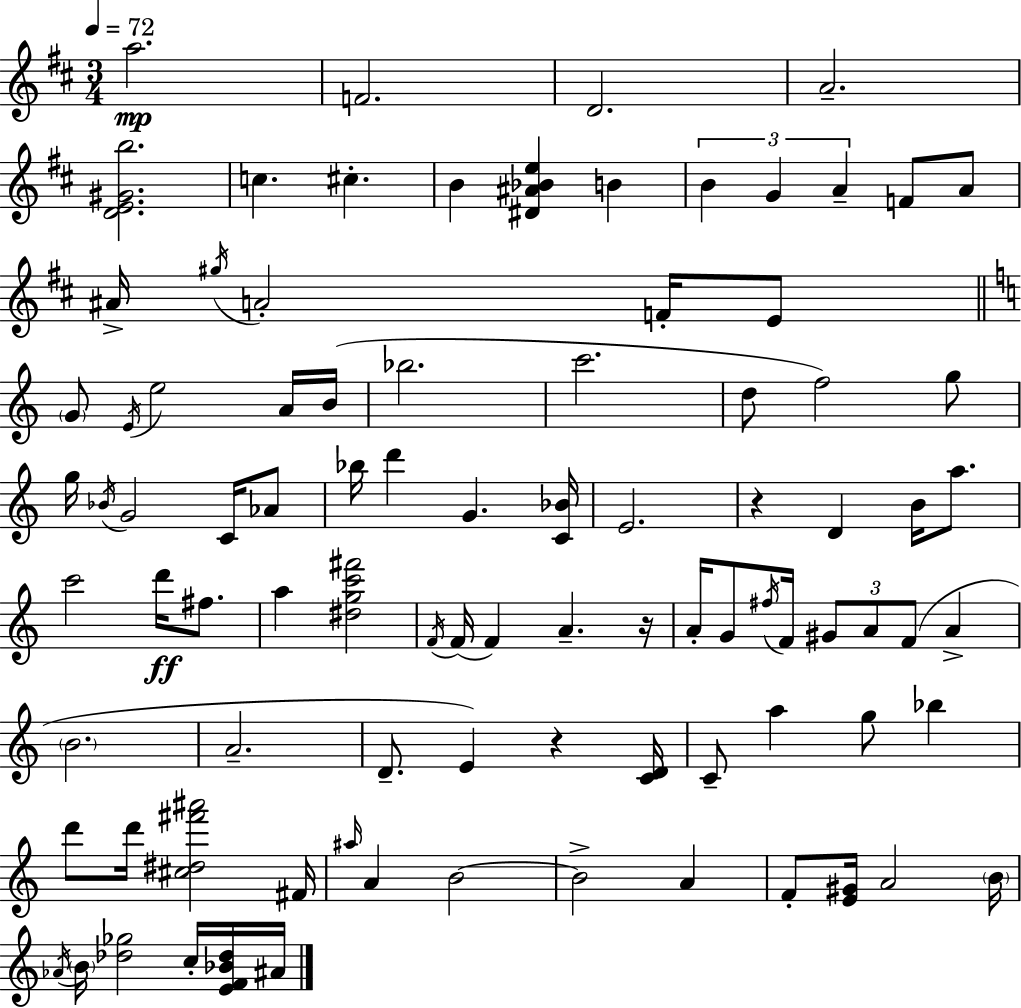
{
  \clef treble
  \numericTimeSignature
  \time 3/4
  \key d \major
  \tempo 4 = 72
  a''2.\mp | f'2. | d'2. | a'2.-- | \break <d' e' gis' b''>2. | c''4. cis''4.-. | b'4 <dis' ais' bes' e''>4 b'4 | \tuplet 3/2 { b'4 g'4 a'4-- } f'8 a'8 | \break ais'16-> \acciaccatura { gis''16 } a'2-. f'16-. e'8 | \bar "||" \break \key c \major \parenthesize g'8 \acciaccatura { e'16 } e''2 a'16 b'16( | bes''2. | c'''2. | d''8 f''2) g''8 | \break g''16 \acciaccatura { bes'16 } g'2 c'16 aes'8 | bes''16 d'''4 g'4. <c' bes'>16 | e'2. | r4 d'4 b'16 a''8. | \break c'''2 d'''16\ff fis''8. | a''4 <dis'' g'' c''' fis'''>2 | \acciaccatura { f'16 }( f'16 f'4) a'4.-- r16 | a'16-. g'8 \acciaccatura { fis''16 } f'16 \tuplet 3/2 { gis'8 a'8 f'8( } a'4-> | \break \parenthesize b'2. | a'2.-- | d'8.-- e'4) r4 <c' d'>16 | c'8-- a''4 g''8 bes''4 | \break d'''8 d'''16 <cis'' dis'' fis''' ais'''>2 fis'16 | \grace { ais''16 } a'4 b'2~ | b'2-> a'4 | f'8-. <e' gis'>16 a'2 \parenthesize b'16 | \break \acciaccatura { aes'16 } \parenthesize b'16 <des'' ges''>2 c''16-. <e' f' bes' des''>16 ais'16 | \bar "|."
}